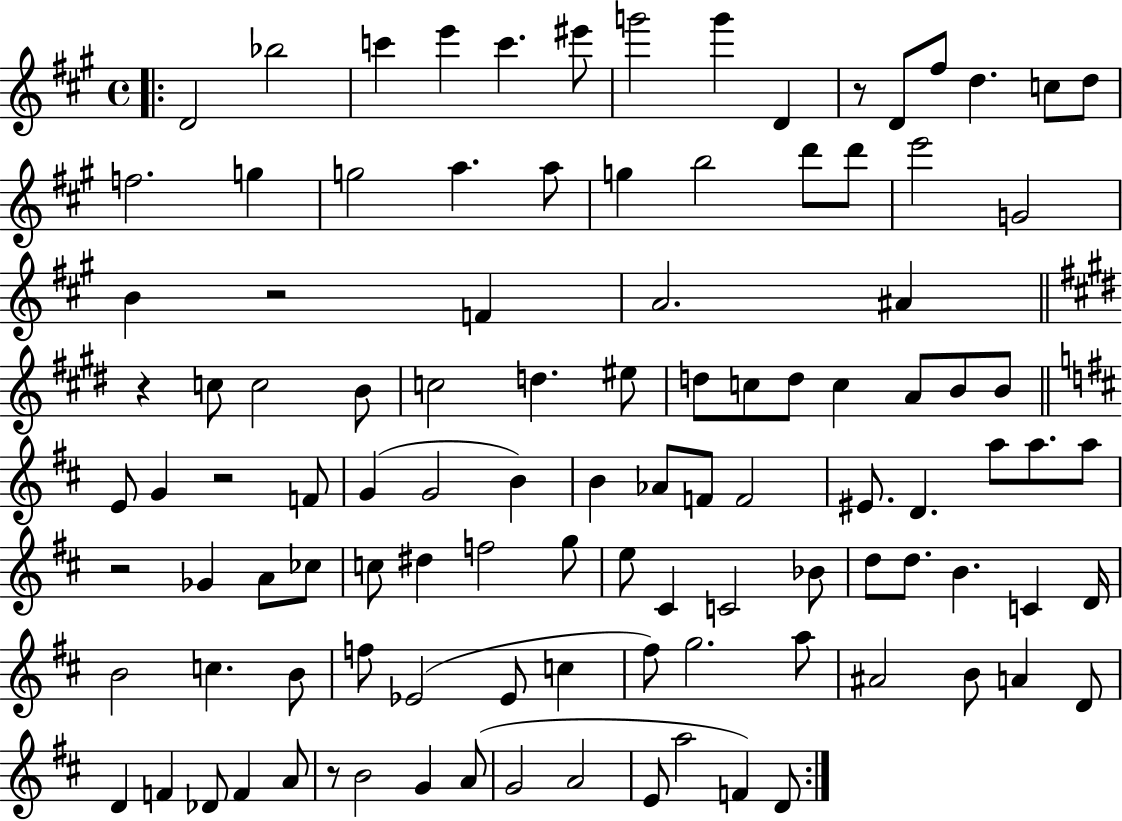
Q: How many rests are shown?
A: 6